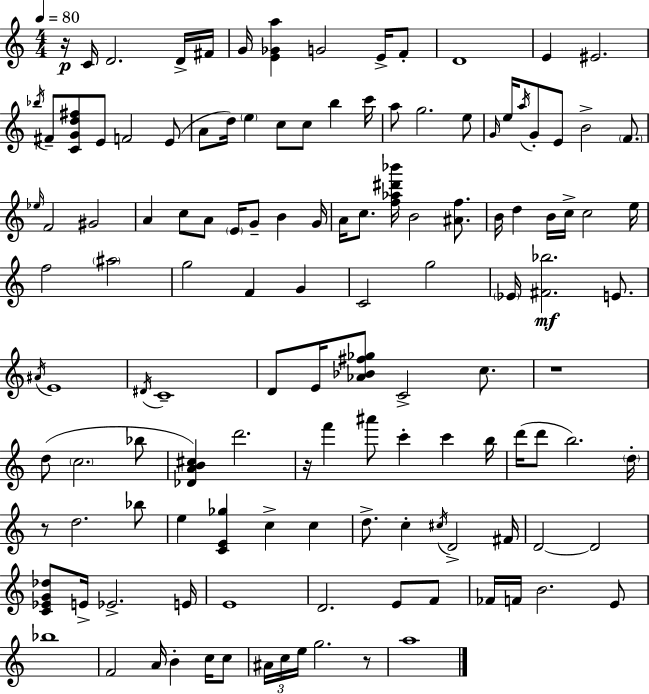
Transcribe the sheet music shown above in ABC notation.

X:1
T:
M:4/4
L:1/8
Q:1/4=80
K:Am
!p!z/2 C/2 D6 !accent!D/2 ^F/2 | G/2 [E_Ga]2 =G4 !accent!E/2 .F | D8 | E2 ^E6 |
{/_b/2} !tenuto!^F [CGd^f] E =F4 (E | A d/2) e2 c c b2 c'/2 | a g6 e | {G/2} e/2 {/a/2} .G E !accent!B4 F3/2 |
{_e/2} F4 ^G4 | A2 c A E/2 !tenuto!G B2 G/2 | A/2 c3/2 [f_a^d'_b']/2 =B4 [^Af]3/2 | B/2 d2 B/2 !accent!c/2 c4 e/2 |
f4 ^a4 | g4 F2 G2 | C4 g4 | _E/2 !mf![^F_b]6 =E3/2 |
{/^A/2} E8 | {/^D/2} !tenuto!C8 | D E/2 [_A_B^f_g] !accent!C4 c3/2 | z8 |
(d c6 _b | [_DAB^c]2) =d'6 | z/2 f'2 ^a' .c'2 c'2 b/2 | (d'/2 d' b6) .d/2 |
z d6 _b | e2 [CE_g]2 !accent!c2 c2 | !accent!d3/2 .c2 {/^c/2} !accent!D4 ^F/2 | D4- D4 |
[C_EG_d] !accent!=E/2 !accent!_E6 =E/2 | E8 | D6 E F | _F/2 =F/2 B6 E |
_b8 | F4 A/2 .B2 c/2 c | (3^A/2 c/2 e/2 g6 z | a8 |]